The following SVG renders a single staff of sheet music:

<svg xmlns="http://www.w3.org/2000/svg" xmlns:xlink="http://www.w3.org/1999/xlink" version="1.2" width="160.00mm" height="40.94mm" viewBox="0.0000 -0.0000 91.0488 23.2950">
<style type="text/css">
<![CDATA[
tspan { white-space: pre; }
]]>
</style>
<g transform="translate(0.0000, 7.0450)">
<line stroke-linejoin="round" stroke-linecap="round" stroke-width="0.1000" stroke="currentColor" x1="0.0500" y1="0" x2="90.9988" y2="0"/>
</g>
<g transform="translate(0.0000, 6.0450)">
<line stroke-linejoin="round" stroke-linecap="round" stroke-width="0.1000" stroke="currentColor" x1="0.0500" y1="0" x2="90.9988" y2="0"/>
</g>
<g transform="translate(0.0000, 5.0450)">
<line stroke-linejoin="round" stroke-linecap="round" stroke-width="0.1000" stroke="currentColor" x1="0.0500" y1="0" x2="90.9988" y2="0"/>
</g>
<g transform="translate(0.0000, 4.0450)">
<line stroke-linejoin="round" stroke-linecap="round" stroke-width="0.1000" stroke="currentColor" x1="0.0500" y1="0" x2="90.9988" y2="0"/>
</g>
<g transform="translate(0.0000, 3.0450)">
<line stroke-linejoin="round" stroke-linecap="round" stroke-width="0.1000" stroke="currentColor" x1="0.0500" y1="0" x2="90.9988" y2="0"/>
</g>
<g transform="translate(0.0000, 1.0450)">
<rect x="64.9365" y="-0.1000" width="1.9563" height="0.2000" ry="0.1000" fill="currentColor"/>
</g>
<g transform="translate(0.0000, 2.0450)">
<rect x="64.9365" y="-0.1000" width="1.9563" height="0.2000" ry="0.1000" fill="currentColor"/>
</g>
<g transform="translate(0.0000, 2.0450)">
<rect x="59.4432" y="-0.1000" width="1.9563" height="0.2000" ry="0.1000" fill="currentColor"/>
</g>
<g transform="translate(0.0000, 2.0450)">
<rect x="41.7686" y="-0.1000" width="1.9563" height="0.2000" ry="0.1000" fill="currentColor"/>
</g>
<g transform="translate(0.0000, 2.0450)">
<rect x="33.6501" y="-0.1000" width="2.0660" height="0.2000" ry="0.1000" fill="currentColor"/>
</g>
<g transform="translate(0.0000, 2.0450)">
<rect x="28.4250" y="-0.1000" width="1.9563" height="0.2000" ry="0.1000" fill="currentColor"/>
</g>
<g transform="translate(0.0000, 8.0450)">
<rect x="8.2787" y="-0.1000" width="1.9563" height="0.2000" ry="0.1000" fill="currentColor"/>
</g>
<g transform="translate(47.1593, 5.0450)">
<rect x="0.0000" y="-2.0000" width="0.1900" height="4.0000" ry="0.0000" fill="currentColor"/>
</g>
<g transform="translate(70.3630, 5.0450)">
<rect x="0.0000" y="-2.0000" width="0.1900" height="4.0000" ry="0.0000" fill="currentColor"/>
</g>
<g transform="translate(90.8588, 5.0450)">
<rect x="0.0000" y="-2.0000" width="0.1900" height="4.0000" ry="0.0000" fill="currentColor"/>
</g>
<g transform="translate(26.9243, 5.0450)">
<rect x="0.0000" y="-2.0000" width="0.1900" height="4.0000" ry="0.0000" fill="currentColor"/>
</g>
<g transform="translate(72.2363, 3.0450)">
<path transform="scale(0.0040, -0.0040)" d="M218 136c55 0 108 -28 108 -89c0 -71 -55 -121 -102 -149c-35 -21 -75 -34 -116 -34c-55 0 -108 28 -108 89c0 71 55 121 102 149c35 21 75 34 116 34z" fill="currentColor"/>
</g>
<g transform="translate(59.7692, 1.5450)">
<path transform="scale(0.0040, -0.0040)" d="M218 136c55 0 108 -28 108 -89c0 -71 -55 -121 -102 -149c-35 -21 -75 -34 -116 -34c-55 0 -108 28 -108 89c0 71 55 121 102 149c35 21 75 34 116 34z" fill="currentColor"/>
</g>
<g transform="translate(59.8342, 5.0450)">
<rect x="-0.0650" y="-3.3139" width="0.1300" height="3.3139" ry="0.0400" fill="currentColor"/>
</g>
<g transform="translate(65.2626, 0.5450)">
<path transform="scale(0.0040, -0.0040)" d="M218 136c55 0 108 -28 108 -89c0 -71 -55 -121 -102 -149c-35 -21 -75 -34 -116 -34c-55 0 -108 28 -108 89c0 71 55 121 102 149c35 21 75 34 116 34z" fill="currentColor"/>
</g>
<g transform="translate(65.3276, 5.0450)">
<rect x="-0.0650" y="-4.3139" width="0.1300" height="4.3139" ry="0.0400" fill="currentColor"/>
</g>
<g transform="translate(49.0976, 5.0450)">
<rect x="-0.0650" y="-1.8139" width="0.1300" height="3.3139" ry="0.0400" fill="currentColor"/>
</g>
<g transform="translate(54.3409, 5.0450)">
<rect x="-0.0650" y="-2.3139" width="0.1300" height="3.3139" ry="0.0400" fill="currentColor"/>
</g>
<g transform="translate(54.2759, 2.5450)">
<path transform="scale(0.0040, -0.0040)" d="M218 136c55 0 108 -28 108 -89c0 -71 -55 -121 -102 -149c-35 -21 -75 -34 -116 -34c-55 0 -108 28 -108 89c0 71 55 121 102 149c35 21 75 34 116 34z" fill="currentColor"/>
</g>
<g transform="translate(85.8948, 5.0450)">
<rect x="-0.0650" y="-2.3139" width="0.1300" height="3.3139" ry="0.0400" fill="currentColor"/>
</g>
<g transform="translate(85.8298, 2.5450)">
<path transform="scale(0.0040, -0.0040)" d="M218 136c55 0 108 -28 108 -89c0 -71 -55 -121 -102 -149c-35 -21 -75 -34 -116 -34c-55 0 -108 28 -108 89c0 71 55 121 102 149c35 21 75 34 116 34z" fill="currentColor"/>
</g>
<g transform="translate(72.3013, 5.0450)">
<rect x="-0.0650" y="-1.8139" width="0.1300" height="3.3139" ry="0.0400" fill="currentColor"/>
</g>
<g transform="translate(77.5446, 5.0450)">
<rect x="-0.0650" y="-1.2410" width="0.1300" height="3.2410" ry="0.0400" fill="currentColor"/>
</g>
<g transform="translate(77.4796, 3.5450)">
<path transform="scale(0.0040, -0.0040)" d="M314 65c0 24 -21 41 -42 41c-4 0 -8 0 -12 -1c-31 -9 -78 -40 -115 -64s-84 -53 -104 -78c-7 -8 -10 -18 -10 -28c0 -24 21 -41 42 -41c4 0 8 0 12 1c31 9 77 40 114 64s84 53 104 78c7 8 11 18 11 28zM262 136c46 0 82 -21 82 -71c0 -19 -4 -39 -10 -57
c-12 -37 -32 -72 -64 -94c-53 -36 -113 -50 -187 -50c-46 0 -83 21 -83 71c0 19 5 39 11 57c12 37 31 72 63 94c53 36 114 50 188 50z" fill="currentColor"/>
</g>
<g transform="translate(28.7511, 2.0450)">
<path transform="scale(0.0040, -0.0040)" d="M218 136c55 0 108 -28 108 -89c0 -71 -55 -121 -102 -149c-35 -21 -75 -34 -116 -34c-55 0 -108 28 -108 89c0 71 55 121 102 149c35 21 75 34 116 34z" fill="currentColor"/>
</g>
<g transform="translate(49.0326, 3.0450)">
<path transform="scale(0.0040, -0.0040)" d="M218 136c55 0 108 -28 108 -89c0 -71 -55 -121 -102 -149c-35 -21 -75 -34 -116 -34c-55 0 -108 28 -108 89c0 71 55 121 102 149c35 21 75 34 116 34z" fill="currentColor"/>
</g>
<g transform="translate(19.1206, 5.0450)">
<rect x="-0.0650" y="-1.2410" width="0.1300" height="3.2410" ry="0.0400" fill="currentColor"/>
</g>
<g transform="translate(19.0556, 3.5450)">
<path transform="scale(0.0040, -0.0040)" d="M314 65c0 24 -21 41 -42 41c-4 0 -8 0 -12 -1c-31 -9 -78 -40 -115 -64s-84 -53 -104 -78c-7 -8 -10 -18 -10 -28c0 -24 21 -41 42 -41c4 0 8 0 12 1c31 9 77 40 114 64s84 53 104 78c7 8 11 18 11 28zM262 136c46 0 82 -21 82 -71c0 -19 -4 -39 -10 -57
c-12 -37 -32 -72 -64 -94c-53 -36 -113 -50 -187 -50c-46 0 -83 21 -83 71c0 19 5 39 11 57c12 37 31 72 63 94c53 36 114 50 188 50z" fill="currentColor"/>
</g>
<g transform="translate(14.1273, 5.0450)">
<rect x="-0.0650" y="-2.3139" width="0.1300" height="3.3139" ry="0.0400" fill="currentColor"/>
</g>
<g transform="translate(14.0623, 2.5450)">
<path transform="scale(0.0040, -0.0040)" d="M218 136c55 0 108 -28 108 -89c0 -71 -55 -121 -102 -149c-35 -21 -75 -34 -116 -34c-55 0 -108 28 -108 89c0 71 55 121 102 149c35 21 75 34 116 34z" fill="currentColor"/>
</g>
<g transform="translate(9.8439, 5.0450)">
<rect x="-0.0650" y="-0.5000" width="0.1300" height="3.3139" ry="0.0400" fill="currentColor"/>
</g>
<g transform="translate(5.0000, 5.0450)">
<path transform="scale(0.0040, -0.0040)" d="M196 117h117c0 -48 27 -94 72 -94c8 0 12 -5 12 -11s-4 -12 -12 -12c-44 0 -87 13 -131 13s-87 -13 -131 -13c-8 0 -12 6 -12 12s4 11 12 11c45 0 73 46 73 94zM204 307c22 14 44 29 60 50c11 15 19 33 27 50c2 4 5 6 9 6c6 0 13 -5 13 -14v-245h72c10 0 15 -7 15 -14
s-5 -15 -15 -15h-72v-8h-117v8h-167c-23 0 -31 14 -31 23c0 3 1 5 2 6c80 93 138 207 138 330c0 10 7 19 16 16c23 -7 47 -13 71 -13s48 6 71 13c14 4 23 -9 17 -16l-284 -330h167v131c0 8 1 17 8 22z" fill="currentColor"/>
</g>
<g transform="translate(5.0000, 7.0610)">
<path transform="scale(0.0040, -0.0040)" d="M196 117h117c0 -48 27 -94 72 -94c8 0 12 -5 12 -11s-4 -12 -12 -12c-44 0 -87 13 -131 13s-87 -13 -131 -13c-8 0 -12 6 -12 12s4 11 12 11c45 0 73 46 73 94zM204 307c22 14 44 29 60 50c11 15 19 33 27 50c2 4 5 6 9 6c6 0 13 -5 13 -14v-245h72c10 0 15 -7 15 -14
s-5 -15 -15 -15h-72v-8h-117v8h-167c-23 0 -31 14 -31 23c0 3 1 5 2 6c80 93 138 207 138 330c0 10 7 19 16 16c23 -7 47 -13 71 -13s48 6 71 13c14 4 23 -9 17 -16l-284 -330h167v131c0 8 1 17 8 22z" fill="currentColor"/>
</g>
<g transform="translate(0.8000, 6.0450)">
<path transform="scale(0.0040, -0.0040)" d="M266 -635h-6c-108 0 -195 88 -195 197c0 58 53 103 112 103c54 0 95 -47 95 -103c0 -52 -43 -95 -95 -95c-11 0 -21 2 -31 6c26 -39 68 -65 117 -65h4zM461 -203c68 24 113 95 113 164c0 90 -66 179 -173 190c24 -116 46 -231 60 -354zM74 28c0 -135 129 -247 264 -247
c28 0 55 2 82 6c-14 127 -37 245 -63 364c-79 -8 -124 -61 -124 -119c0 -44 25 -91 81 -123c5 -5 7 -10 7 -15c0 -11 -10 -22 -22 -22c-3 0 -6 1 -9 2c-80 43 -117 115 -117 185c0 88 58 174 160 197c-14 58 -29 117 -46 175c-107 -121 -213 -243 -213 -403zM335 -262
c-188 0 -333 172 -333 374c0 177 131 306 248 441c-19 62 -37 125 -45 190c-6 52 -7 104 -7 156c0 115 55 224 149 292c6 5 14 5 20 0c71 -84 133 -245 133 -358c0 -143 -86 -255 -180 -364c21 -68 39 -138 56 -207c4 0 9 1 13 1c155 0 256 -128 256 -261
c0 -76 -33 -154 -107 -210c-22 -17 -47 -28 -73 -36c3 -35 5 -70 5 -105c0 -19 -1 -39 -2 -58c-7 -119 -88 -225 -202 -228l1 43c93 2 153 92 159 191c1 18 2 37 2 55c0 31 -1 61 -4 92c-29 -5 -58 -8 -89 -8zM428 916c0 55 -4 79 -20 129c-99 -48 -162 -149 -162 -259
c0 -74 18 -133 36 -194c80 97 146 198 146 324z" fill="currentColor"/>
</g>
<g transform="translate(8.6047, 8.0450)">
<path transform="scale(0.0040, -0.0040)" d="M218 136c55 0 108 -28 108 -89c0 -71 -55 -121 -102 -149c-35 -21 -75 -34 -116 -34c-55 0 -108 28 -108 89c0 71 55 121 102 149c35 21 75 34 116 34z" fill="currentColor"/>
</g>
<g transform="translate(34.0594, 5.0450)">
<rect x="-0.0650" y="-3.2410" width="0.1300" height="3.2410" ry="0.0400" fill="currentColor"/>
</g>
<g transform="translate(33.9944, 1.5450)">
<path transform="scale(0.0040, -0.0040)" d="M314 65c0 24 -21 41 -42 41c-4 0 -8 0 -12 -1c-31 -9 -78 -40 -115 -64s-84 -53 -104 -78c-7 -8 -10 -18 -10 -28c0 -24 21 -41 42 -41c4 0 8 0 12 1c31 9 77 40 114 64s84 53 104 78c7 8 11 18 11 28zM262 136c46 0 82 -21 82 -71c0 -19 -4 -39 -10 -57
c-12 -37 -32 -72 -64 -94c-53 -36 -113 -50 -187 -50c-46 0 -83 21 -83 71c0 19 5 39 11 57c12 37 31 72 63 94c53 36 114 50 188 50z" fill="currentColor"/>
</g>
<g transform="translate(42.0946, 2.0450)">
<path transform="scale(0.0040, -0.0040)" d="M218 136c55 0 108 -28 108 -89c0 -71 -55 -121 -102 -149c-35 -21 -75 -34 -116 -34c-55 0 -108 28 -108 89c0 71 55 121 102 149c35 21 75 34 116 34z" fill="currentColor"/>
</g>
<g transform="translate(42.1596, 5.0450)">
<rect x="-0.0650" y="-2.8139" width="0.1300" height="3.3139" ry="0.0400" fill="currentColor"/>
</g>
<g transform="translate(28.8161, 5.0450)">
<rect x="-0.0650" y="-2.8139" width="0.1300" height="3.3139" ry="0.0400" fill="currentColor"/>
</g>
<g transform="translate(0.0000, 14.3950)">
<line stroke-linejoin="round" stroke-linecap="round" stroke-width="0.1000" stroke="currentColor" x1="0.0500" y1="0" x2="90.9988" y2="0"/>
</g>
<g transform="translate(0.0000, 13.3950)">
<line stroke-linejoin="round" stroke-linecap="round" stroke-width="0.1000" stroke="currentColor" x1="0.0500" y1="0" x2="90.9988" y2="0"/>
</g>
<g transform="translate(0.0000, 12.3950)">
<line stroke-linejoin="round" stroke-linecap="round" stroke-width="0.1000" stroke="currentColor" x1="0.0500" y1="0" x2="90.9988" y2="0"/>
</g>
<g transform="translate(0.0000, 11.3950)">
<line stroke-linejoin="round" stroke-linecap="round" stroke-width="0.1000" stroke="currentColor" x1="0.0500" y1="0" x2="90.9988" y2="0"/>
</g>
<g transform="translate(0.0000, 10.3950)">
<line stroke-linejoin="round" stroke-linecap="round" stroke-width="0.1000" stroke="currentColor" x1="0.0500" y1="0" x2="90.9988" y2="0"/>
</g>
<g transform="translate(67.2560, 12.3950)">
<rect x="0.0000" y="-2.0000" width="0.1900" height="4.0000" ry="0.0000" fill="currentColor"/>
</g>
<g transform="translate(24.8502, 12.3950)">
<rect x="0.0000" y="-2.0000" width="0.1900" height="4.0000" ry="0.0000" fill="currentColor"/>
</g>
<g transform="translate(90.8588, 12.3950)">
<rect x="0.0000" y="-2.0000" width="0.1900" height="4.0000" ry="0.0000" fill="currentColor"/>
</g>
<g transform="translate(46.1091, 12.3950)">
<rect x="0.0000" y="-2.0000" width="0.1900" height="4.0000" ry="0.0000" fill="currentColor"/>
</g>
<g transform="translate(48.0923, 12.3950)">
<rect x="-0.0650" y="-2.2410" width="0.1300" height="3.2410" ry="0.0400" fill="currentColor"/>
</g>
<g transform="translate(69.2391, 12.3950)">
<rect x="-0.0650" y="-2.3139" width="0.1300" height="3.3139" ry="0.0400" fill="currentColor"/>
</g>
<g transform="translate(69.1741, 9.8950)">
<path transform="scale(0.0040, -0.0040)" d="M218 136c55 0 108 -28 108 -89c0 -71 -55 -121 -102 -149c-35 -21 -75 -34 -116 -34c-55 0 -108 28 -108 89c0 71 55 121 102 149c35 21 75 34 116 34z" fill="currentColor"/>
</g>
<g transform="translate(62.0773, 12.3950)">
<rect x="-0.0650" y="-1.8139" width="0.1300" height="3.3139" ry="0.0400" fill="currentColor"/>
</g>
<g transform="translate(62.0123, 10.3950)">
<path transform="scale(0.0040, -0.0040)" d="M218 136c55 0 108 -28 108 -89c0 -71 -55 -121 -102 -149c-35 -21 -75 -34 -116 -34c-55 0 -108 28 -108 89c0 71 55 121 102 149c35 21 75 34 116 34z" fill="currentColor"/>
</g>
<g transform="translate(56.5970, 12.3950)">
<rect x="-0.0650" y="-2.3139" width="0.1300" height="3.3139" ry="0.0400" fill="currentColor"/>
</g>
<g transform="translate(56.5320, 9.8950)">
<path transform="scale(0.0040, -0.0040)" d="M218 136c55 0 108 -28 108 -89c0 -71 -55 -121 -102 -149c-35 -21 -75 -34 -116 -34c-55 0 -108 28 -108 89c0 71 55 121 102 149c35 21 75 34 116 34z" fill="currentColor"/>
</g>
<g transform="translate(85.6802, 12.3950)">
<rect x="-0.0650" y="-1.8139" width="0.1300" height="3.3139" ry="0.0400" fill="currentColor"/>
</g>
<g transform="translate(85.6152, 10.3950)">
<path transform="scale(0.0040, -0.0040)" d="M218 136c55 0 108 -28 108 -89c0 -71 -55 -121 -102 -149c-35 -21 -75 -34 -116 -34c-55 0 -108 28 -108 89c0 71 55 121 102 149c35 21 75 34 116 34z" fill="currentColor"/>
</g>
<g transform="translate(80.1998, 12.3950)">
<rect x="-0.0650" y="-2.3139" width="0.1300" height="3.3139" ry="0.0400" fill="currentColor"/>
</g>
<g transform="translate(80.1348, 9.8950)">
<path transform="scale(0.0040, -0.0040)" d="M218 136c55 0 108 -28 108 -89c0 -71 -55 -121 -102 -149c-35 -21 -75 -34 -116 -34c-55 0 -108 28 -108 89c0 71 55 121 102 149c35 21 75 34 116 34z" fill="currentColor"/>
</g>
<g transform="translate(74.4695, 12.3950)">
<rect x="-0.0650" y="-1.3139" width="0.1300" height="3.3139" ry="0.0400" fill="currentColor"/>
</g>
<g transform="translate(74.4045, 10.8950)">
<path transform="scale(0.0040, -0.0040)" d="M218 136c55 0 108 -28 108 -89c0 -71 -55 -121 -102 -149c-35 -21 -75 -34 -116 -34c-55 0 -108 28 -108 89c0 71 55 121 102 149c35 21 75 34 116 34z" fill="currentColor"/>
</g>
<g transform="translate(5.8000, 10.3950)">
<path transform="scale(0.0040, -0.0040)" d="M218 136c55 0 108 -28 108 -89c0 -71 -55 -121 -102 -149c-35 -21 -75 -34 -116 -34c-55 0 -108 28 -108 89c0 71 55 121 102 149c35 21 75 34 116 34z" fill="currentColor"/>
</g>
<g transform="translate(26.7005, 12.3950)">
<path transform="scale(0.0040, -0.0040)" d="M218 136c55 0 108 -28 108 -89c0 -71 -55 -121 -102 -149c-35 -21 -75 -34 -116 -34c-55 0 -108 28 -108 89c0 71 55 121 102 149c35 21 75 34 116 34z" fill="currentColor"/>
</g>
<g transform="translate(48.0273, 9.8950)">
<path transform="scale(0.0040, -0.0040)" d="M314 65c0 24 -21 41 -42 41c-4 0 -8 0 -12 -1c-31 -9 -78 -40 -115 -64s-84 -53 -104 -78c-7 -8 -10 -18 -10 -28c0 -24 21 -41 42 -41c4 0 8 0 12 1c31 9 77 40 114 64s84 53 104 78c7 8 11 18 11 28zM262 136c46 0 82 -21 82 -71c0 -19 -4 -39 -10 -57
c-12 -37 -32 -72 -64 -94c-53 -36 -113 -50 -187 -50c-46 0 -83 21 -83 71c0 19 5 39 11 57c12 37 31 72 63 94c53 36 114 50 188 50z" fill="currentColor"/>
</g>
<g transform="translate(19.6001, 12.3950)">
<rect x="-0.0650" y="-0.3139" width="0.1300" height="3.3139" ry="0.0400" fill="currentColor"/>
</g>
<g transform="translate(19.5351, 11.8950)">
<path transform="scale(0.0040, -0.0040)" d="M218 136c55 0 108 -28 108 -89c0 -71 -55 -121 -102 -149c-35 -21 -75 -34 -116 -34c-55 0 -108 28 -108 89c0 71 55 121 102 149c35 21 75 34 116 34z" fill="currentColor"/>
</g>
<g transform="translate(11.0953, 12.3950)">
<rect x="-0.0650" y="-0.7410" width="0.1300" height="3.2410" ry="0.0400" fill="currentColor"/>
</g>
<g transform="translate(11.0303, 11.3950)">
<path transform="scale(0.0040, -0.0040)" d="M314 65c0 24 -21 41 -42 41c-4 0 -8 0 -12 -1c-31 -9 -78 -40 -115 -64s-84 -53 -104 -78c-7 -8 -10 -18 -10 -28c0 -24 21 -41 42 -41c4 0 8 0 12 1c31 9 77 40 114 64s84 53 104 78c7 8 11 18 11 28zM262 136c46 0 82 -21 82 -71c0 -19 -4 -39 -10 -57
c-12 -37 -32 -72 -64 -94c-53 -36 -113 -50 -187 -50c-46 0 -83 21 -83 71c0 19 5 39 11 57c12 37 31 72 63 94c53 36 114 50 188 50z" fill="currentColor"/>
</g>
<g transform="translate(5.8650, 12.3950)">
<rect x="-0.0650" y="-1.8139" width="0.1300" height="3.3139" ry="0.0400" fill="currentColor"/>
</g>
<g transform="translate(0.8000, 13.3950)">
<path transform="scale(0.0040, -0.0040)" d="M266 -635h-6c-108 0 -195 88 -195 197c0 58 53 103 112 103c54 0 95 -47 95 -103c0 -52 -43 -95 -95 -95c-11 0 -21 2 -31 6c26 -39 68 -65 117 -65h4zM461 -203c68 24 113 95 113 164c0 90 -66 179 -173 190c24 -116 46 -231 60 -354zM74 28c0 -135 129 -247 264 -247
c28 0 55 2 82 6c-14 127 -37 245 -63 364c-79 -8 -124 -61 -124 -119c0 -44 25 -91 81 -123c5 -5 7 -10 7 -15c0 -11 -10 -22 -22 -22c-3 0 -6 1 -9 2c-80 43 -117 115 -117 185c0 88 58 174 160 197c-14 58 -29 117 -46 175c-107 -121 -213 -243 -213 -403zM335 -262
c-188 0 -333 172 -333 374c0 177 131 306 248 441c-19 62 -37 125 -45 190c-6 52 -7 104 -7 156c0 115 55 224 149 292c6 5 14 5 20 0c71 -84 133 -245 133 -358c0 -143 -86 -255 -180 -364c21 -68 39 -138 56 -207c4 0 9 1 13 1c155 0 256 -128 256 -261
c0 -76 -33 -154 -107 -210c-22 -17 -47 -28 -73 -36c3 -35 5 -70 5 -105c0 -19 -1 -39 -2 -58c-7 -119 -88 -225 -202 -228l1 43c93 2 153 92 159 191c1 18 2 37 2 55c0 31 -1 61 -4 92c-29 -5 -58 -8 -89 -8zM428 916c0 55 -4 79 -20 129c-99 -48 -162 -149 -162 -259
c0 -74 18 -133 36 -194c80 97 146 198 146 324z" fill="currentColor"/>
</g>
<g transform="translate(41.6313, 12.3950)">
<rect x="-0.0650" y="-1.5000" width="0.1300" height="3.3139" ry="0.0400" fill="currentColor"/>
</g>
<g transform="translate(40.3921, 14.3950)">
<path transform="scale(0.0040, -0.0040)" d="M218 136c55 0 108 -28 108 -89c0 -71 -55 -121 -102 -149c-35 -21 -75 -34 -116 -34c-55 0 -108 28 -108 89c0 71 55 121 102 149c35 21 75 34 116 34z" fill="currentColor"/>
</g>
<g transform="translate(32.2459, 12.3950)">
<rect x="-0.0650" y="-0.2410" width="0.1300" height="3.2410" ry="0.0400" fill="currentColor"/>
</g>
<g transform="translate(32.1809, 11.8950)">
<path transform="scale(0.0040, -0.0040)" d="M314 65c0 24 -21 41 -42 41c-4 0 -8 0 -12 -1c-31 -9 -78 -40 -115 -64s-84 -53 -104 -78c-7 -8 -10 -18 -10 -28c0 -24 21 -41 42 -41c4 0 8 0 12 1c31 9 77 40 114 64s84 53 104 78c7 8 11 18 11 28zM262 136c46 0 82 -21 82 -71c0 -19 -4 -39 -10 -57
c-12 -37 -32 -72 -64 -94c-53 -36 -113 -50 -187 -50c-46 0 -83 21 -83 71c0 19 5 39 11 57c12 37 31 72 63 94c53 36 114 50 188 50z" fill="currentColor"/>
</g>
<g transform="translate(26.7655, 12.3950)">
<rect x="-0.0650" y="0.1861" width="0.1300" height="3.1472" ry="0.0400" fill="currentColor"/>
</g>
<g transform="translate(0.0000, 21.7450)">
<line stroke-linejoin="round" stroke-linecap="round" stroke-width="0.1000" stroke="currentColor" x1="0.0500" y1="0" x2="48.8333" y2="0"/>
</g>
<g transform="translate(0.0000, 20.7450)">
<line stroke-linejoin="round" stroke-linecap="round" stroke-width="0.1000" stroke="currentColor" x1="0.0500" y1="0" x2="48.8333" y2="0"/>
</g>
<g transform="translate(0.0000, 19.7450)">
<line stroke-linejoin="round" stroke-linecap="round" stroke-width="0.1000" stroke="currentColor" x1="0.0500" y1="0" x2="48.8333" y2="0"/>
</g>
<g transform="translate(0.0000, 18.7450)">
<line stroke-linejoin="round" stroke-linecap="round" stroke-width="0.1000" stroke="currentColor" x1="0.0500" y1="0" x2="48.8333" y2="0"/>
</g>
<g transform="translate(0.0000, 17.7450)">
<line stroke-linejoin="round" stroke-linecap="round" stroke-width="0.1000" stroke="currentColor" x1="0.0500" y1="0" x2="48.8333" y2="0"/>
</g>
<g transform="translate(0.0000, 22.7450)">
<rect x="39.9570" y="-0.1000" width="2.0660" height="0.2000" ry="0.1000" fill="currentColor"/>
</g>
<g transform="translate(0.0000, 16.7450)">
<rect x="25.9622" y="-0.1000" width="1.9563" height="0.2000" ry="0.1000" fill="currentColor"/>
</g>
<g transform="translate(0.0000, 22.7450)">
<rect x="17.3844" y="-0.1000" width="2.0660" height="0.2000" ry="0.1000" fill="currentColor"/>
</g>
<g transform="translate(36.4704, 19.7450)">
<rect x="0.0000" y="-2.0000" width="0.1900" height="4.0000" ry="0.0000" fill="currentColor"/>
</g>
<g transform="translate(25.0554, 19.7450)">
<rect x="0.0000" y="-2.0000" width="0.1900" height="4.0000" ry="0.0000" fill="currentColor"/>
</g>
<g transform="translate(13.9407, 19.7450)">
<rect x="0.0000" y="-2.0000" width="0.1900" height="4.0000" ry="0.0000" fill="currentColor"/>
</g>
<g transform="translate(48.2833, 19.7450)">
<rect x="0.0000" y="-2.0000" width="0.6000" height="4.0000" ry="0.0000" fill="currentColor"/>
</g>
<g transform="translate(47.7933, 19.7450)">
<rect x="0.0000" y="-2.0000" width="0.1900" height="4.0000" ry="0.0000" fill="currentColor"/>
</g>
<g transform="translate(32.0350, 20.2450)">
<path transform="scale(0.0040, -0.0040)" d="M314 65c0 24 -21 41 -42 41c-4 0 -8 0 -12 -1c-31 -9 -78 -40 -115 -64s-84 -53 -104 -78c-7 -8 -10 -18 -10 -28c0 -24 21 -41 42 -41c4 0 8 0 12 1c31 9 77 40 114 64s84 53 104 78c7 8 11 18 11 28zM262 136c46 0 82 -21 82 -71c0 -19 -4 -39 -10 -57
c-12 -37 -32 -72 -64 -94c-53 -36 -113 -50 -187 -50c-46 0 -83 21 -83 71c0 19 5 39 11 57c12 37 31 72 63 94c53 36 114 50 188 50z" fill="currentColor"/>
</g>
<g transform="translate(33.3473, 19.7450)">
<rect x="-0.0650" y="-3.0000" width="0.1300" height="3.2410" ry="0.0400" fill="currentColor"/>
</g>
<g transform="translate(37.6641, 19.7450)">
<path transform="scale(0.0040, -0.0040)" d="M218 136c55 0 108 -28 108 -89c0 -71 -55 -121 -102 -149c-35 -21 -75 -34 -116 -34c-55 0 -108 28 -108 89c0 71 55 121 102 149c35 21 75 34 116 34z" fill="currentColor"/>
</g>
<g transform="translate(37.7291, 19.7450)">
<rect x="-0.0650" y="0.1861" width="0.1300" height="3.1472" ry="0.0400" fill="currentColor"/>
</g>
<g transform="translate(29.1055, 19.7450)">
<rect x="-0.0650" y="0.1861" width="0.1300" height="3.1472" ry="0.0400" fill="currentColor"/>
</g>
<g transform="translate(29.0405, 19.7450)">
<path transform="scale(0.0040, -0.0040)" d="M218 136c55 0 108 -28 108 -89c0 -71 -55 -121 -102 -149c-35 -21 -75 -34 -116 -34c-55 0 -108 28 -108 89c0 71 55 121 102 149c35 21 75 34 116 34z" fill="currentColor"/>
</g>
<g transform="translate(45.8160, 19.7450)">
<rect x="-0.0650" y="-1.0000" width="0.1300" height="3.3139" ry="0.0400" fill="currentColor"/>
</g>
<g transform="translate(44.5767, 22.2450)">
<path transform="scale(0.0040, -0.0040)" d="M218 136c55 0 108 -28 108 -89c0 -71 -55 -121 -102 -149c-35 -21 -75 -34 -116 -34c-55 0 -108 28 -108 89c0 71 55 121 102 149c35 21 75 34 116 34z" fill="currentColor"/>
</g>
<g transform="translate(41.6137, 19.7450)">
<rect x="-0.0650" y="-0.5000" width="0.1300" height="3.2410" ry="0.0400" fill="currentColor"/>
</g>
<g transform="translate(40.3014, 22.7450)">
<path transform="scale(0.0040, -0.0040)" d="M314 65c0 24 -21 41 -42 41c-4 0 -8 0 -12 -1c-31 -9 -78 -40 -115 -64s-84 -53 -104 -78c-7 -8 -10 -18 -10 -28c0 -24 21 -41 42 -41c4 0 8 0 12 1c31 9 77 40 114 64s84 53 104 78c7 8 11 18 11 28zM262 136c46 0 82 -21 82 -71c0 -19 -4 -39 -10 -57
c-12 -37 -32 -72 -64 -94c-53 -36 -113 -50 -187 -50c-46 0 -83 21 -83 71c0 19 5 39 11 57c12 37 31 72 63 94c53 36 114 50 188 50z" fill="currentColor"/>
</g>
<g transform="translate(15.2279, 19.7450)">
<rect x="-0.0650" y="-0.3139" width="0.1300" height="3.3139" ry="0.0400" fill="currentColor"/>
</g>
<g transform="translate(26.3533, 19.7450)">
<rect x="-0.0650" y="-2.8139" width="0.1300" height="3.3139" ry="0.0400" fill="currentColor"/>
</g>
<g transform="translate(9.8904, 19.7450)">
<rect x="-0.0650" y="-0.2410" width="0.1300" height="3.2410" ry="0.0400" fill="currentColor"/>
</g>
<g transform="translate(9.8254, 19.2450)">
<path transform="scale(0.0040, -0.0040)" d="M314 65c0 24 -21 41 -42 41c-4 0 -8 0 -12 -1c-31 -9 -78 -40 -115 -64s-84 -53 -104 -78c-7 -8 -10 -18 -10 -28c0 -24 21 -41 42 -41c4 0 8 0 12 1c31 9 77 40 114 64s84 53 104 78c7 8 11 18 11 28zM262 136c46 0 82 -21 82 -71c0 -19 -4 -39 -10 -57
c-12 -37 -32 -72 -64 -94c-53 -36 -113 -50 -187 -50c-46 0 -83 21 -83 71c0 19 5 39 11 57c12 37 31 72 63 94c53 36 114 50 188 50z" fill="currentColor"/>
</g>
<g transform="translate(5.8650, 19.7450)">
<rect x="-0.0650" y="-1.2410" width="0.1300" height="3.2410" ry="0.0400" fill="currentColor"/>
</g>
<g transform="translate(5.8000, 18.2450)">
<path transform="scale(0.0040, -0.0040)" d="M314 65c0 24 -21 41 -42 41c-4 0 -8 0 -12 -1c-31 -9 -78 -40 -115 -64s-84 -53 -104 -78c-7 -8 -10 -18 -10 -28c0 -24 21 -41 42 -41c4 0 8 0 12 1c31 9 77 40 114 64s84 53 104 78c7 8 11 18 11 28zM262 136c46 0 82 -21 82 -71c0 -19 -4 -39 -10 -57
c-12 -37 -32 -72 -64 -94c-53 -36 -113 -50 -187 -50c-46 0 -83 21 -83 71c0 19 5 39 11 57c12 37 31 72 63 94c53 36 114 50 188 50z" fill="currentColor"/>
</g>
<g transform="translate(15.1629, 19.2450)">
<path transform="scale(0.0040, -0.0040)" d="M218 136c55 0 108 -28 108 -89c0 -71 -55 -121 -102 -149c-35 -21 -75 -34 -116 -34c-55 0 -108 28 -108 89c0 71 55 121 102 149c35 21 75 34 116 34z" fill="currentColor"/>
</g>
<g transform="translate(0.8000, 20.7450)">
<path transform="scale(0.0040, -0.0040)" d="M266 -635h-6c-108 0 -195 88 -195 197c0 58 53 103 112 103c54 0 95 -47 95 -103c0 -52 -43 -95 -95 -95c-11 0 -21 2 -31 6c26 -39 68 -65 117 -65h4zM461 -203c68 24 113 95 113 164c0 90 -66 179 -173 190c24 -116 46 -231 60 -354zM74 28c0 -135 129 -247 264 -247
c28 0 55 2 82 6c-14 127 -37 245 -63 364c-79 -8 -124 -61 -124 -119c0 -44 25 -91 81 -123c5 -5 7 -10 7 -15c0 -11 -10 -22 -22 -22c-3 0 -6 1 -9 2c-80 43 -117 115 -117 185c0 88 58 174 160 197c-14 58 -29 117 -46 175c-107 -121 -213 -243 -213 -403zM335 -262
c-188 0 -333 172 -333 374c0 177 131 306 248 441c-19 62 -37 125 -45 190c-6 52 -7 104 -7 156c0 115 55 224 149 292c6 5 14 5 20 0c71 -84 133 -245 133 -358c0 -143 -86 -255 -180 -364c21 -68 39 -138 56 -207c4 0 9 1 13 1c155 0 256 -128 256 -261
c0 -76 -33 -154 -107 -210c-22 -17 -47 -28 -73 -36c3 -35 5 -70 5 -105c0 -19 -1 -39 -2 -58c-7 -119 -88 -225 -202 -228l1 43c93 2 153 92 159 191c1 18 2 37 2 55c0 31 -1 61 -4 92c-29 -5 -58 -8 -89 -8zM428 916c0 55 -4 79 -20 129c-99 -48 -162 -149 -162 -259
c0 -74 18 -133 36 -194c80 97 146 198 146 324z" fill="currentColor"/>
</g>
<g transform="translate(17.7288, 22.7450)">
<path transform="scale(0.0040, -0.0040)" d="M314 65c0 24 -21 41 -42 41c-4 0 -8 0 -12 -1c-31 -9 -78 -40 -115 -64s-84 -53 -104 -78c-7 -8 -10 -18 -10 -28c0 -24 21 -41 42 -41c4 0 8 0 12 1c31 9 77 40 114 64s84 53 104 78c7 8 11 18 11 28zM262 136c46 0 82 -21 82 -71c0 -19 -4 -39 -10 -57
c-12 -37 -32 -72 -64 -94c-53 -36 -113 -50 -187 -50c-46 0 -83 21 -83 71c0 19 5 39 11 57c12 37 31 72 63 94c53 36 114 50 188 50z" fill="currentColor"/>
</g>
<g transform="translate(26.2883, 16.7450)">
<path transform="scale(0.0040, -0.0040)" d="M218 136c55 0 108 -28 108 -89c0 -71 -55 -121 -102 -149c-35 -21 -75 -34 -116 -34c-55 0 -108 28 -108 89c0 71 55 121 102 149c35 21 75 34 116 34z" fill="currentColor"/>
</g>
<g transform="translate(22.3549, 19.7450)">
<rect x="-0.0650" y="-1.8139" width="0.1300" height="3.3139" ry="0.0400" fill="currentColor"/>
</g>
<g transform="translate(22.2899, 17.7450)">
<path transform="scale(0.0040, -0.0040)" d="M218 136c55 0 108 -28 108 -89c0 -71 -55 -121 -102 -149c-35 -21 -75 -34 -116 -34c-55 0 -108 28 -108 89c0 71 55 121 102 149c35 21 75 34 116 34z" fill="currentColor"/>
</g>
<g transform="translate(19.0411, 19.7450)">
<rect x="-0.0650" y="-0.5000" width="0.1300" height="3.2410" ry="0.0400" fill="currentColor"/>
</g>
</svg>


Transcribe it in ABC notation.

X:1
T:
M:4/4
L:1/8
K:C
C2 g2 e4 | a2 b4 a2 | f2 g2 b2 d'2 | f2 e4 g2 |
f2 d4 c2 | B2 c4 E2 | g4 g2 f2 | g2 e2 g2 f2 |
e4 c4 | c2 C4 f2 | a2 B2 A4 | B2 C4 D2 |]